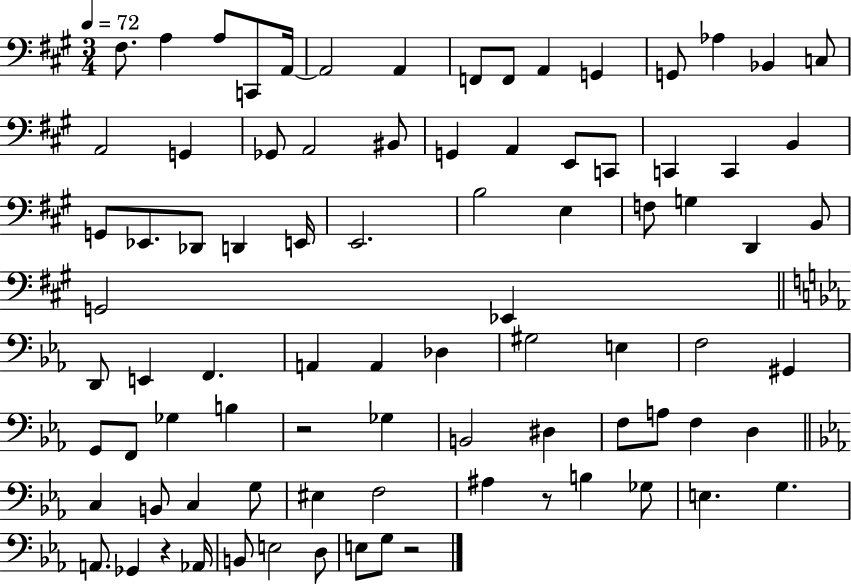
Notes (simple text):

F#3/e. A3/q A3/e C2/e A2/s A2/h A2/q F2/e F2/e A2/q G2/q G2/e Ab3/q Bb2/q C3/e A2/h G2/q Gb2/e A2/h B#2/e G2/q A2/q E2/e C2/e C2/q C2/q B2/q G2/e Eb2/e. Db2/e D2/q E2/s E2/h. B3/h E3/q F3/e G3/q D2/q B2/e G2/h Eb2/q D2/e E2/q F2/q. A2/q A2/q Db3/q G#3/h E3/q F3/h G#2/q G2/e F2/e Gb3/q B3/q R/h Gb3/q B2/h D#3/q F3/e A3/e F3/q D3/q C3/q B2/e C3/q G3/e E#3/q F3/h A#3/q R/e B3/q Gb3/e E3/q. G3/q. A2/e. Gb2/q R/q Ab2/s B2/e E3/h D3/e E3/e G3/e R/h